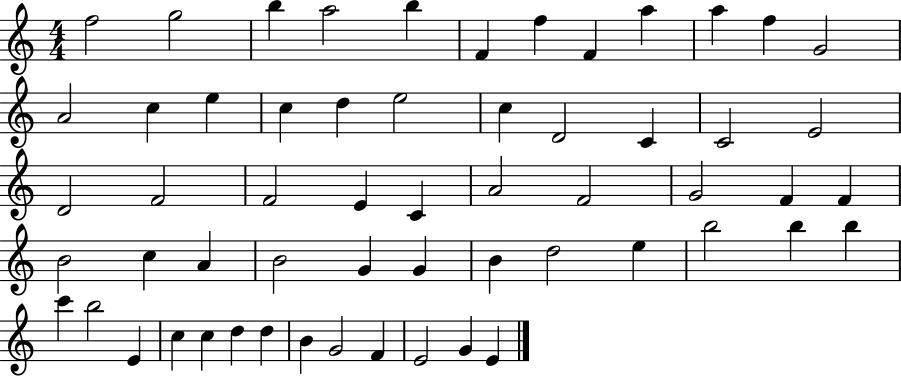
F5/h G5/h B5/q A5/h B5/q F4/q F5/q F4/q A5/q A5/q F5/q G4/h A4/h C5/q E5/q C5/q D5/q E5/h C5/q D4/h C4/q C4/h E4/h D4/h F4/h F4/h E4/q C4/q A4/h F4/h G4/h F4/q F4/q B4/h C5/q A4/q B4/h G4/q G4/q B4/q D5/h E5/q B5/h B5/q B5/q C6/q B5/h E4/q C5/q C5/q D5/q D5/q B4/q G4/h F4/q E4/h G4/q E4/q